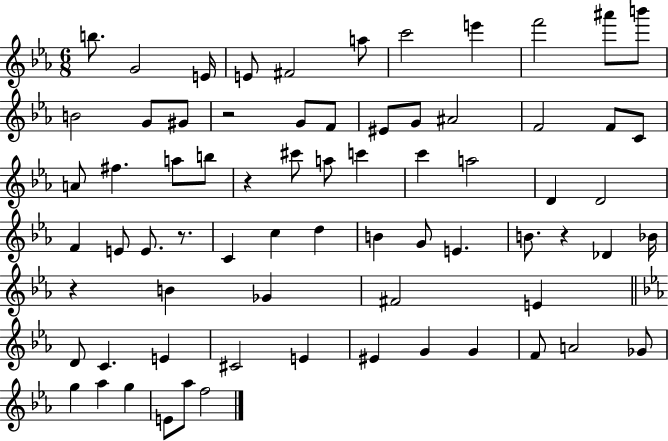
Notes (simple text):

B5/e. G4/h E4/s E4/e F#4/h A5/e C6/h E6/q F6/h A#6/e B6/e B4/h G4/e G#4/e R/h G4/e F4/e E#4/e G4/e A#4/h F4/h F4/e C4/e A4/e F#5/q. A5/e B5/e R/q C#6/e A5/e C6/q C6/q A5/h D4/q D4/h F4/q E4/e E4/e. R/e. C4/q C5/q D5/q B4/q G4/e E4/q. B4/e. R/q Db4/q Bb4/s R/q B4/q Gb4/q F#4/h E4/q D4/e C4/q. E4/q C#4/h E4/q E#4/q G4/q G4/q F4/e A4/h Gb4/e G5/q Ab5/q G5/q E4/e Ab5/e F5/h